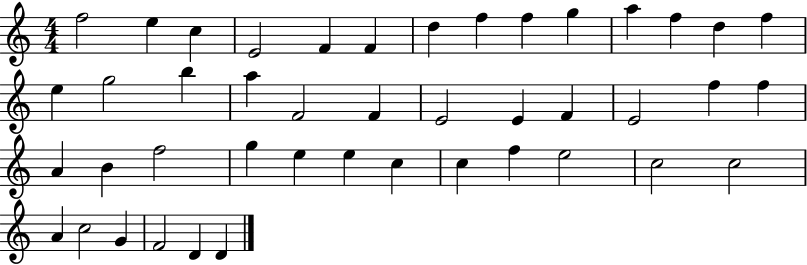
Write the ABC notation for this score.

X:1
T:
M:4/4
L:1/8
K:C
f4 e2 c2 | E4 F2 F2 | d2 f2 f2 g2 | a2 f2 d2 f2 |
e2 g4 b2 | a2 F4 F2 | E4 E2 F2 | E4 f2 f2 |
A2 B2 f4 | g2 e2 e2 c2 | c2 f2 e4 | c4 c4 |
A2 c4 G2 | F4 D2 D2 |]